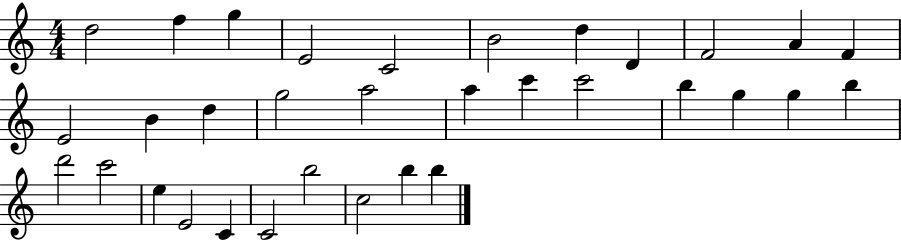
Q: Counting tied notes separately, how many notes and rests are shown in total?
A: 33